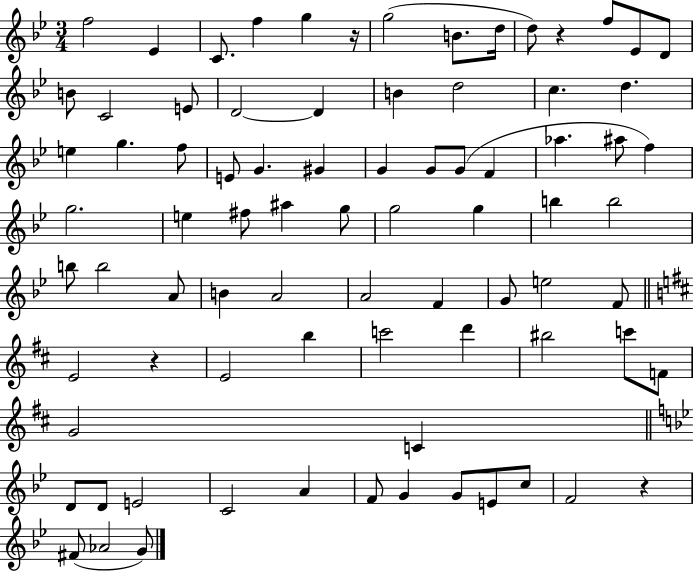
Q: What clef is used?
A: treble